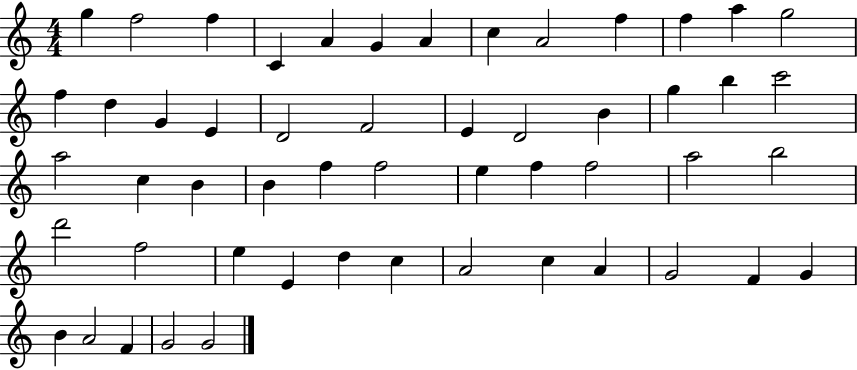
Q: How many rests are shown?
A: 0